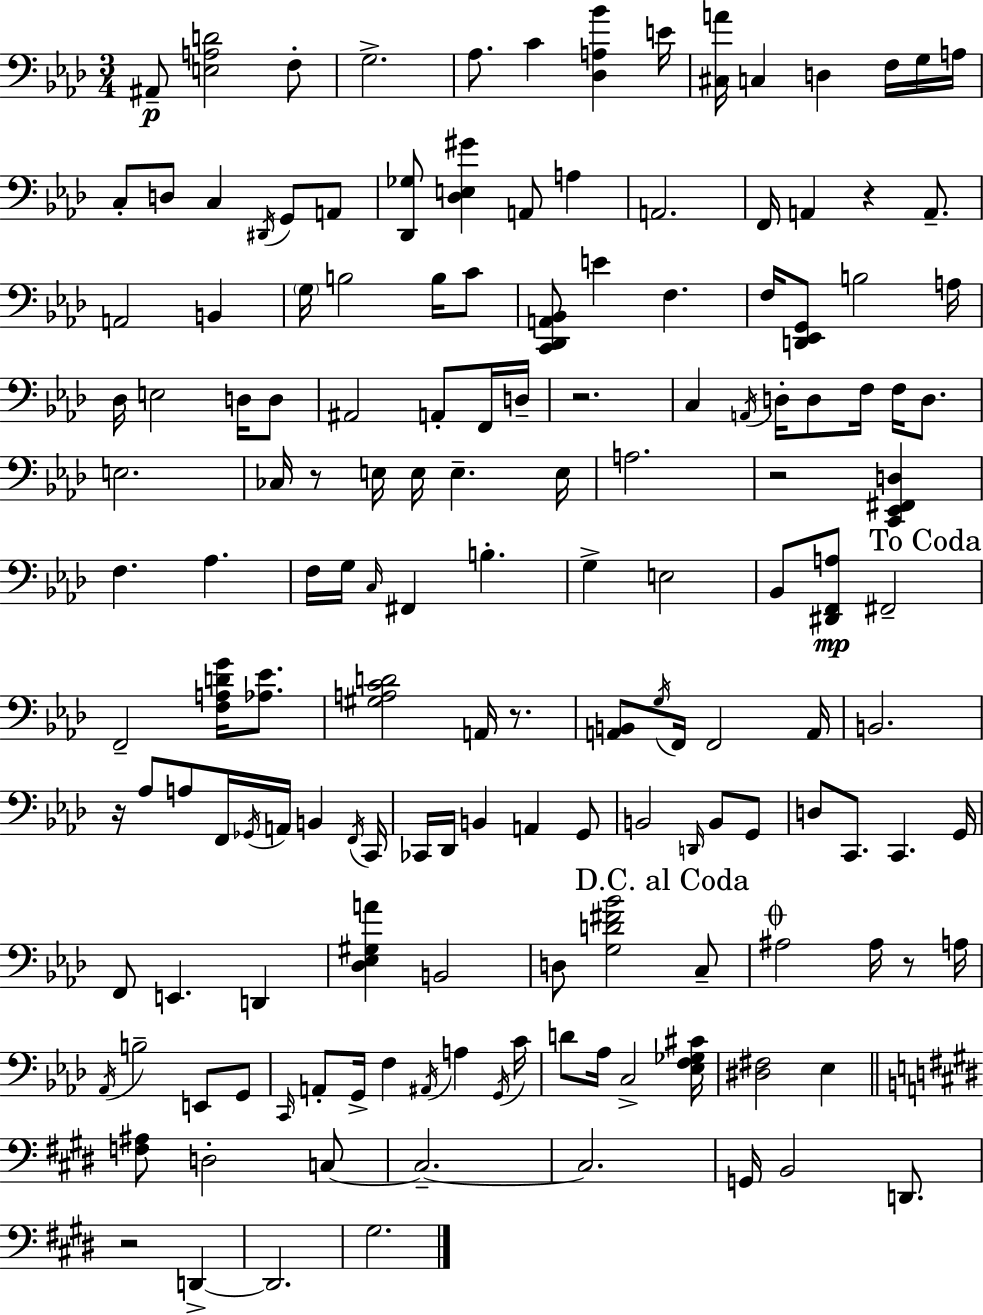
A#2/e [E3,A3,D4]/h F3/e G3/h. Ab3/e. C4/q [Db3,A3,Bb4]/q E4/s [C#3,A4]/s C3/q D3/q F3/s G3/s A3/s C3/e D3/e C3/q {D#2/s} G2/e A2/e [Db2,Gb3]/e [Db3,E3,G#4]/q A2/e A3/q A2/h. F2/s A2/q R/q A2/e. A2/h B2/q G3/s B3/h B3/s C4/e [C2,Db2,A2,Bb2]/e E4/q F3/q. F3/s [D2,Eb2,G2]/e B3/h A3/s Db3/s E3/h D3/s D3/e A#2/h A2/e F2/s D3/s R/h. C3/q {A2/s} D3/s D3/e F3/s F3/s D3/e. E3/h. Cb3/s R/e E3/s E3/s E3/q. E3/s A3/h. R/h [C2,Eb2,F#2,D3]/q F3/q. Ab3/q. F3/s G3/s {C3/s} F#2/q B3/q. G3/q E3/h Bb2/e [D#2,F2,A3]/e F#2/h F2/h [F3,A3,D4,G4]/s [Ab3,Eb4]/e. [G#3,A3,C4,D4]/h A2/s R/e. [A2,B2]/e {G3/s} F2/s F2/h A2/s B2/h. R/s Ab3/e A3/e F2/s {Gb2/s} A2/s B2/q {F2/s} C2/s Cb2/s Db2/s B2/q A2/q G2/e B2/h {D2/s} B2/e G2/e D3/e C2/e. C2/q. G2/s F2/e E2/q. D2/q [Db3,Eb3,G#3,A4]/q B2/h D3/e [G3,D4,F#4,Bb4]/h C3/e A#3/h A#3/s R/e A3/s {Ab2/s} B3/h E2/e G2/e {C2/s} A2/e G2/s F3/q {A#2/s} A3/q {G2/s} C4/s D4/e Ab3/s C3/h [Eb3,F3,Gb3,C#4]/s [D#3,F#3]/h Eb3/q [F3,A#3]/e D3/h C3/e C3/h. C3/h. G2/s B2/h D2/e. R/h D2/q D2/h. G#3/h.